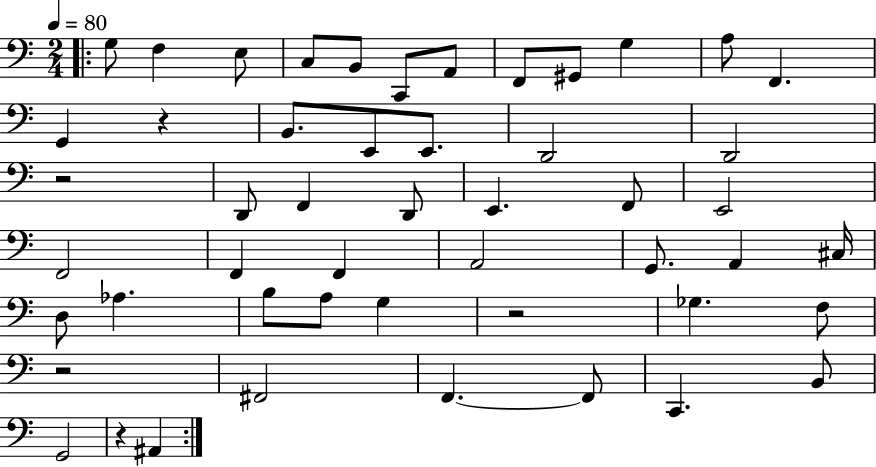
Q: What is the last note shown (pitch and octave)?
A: A#2